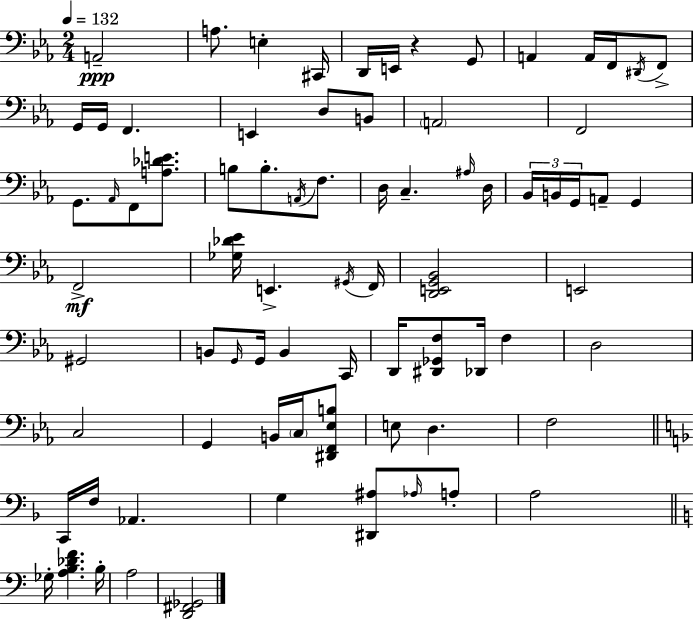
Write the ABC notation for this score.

X:1
T:
M:2/4
L:1/8
Q:1/4=132
K:Cm clef=bass
!ppp!!tenuto!=A,,4 | =A,3/2 .=E,2 ^C,,/2 | D,,/2 =E,,/2 z2 G,, | =A,,2 =A,,/2 F,,/2 {/^D,,/2} !accent!F,, |
G,,/2 G,,/2 F,,3 | =E,,2 D, =B,, | =A,,4 | F,,4 |
G,,3/2 {A,,/2} F,, [=A,_D=E]3/2 | =B, .=B,3/2 {/=A,,/2} F,3/2 | D,/2 !tenuto!C,3 {^A,/2} D,/2 | (3B,,/2 =B,,/2 G,,/2 !tenuto!=A,, G,,2 |
!mf!!accent!F,,4 | [_G,_DE]/2 !accent!=E,,3 {/^G,,/2} F,,/2 | [D,,=E,,G,,B,,]4 | =E,,4 |
^G,,4 | =B,, {G,,/2} G,,/2 =B,,2 C,,/2 | D,,/2 [^D,,_G,,F,] _D,,/2 F,2 | D,4 |
C,4 | G,,2 =B,,/2 C,/2 [^D,,F,,E,=B,] | =E, D,3 | F,4 ||
K:F clef=bass
C,,/2 F,/2 _A,,3 | G,2 [^D,,^A,] {_A,/2} .=A, | A,4 ||
K:C clef=bass
._G,/2 [A,B,_DF]3 .B,/2 | A,4 | [D,,^F,,_G,,]4 |]